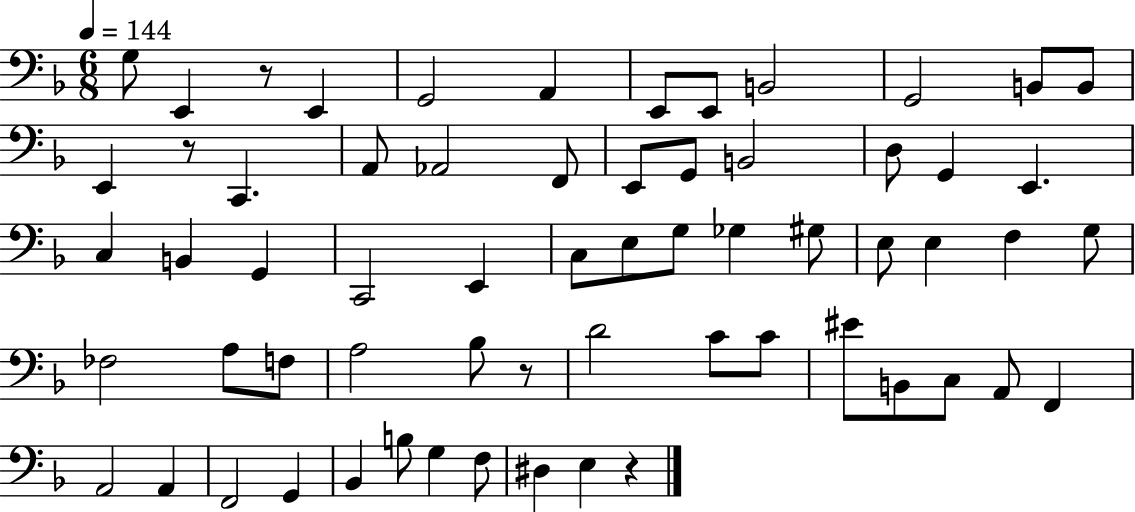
X:1
T:
M:6/8
L:1/8
Q:1/4=144
K:F clef=bass
G, E,,2 z E,,2 | G,,4 A,,2 | E,, E,, =B,,4 | G,,4 =B,, =B,, |
E,,2 z C,,3 | A,, _A,,4 F,, | E,, G,, =B,,4 | D, G,,2 E,,3 |
C,2 =B,,2 G,,2 | C,,4 E,,2 | C, E, G, _G,2 ^G, | E, E,2 F,2 G, |
_F,4 A, =F, | A,4 B, z | D4 C C | ^E =B,, C, A,, F,,2 |
A,,4 A,,2 | F,,4 G,,2 | B,,2 =B, G,2 F, | ^D,2 E,2 z2 |]